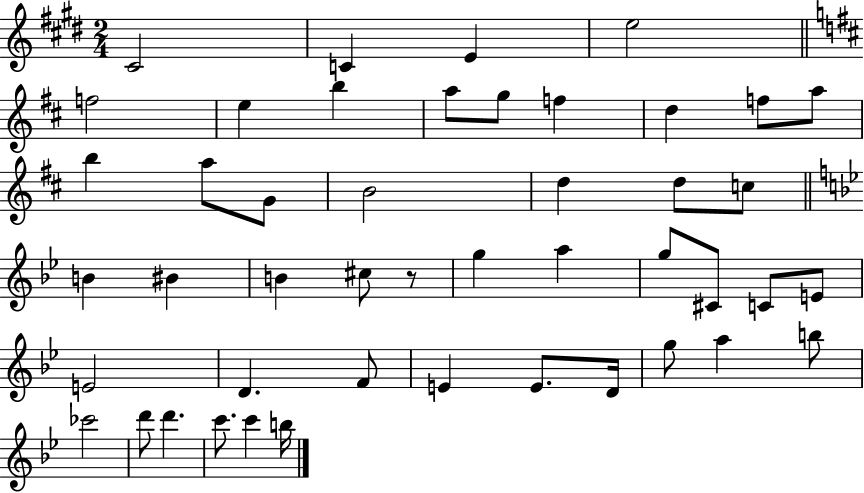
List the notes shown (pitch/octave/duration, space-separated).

C#4/h C4/q E4/q E5/h F5/h E5/q B5/q A5/e G5/e F5/q D5/q F5/e A5/e B5/q A5/e G4/e B4/h D5/q D5/e C5/e B4/q B#4/q B4/q C#5/e R/e G5/q A5/q G5/e C#4/e C4/e E4/e E4/h D4/q. F4/e E4/q E4/e. D4/s G5/e A5/q B5/e Cb6/h D6/e D6/q. C6/e. C6/q B5/s